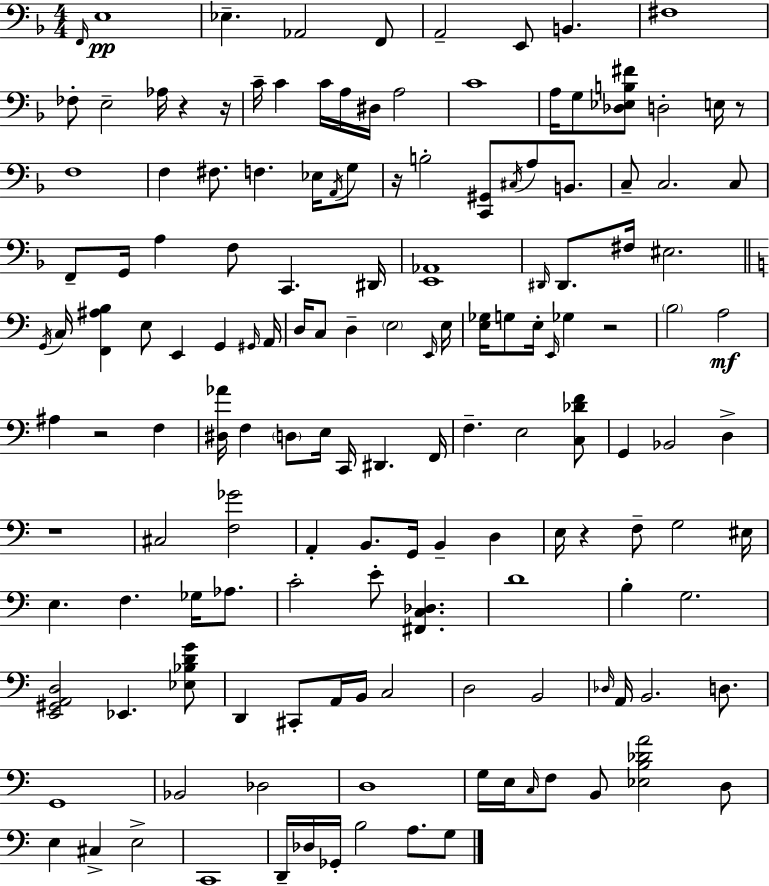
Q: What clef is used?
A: bass